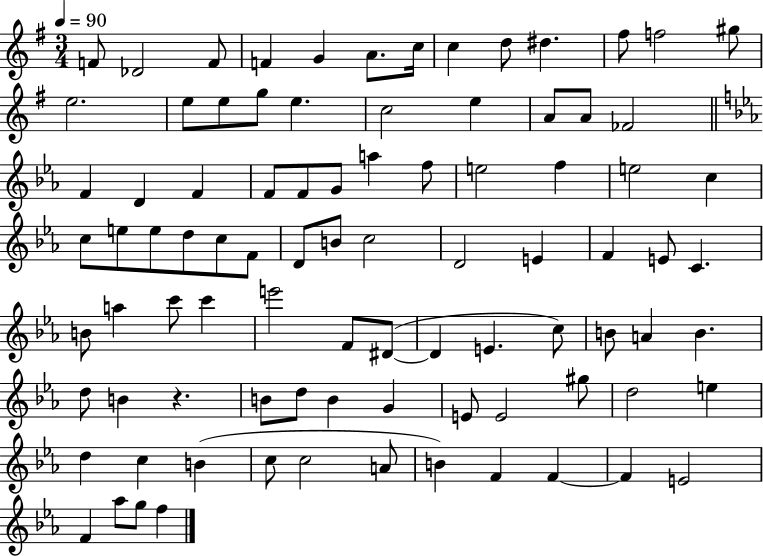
{
  \clef treble
  \numericTimeSignature
  \time 3/4
  \key g \major
  \tempo 4 = 90
  f'8 des'2 f'8 | f'4 g'4 a'8. c''16 | c''4 d''8 dis''4. | fis''8 f''2 gis''8 | \break e''2. | e''8 e''8 g''8 e''4. | c''2 e''4 | a'8 a'8 fes'2 | \break \bar "||" \break \key ees \major f'4 d'4 f'4 | f'8 f'8 g'8 a''4 f''8 | e''2 f''4 | e''2 c''4 | \break c''8 e''8 e''8 d''8 c''8 f'8 | d'8 b'8 c''2 | d'2 e'4 | f'4 e'8 c'4. | \break b'8 a''4 c'''8 c'''4 | e'''2 f'8 dis'8~( | dis'4 e'4. c''8) | b'8 a'4 b'4. | \break d''8 b'4 r4. | b'8 d''8 b'4 g'4 | e'8 e'2 gis''8 | d''2 e''4 | \break d''4 c''4 b'4( | c''8 c''2 a'8 | b'4) f'4 f'4~ | f'4 e'2 | \break f'4 aes''8 g''8 f''4 | \bar "|."
}